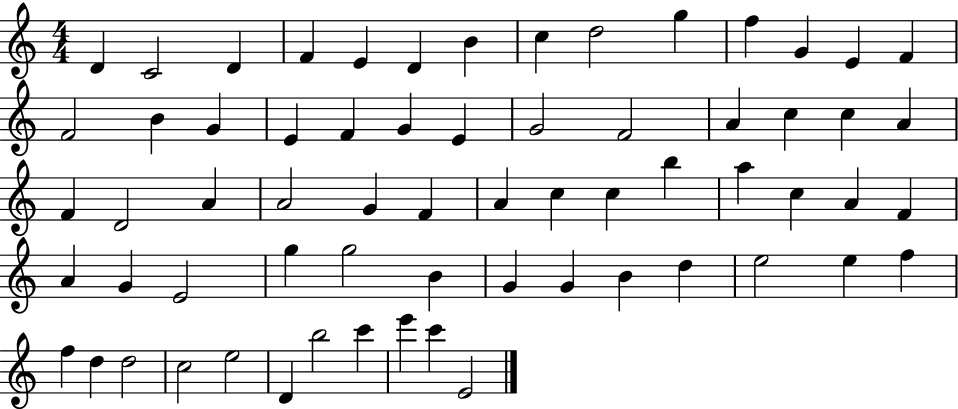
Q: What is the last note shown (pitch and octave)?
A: E4